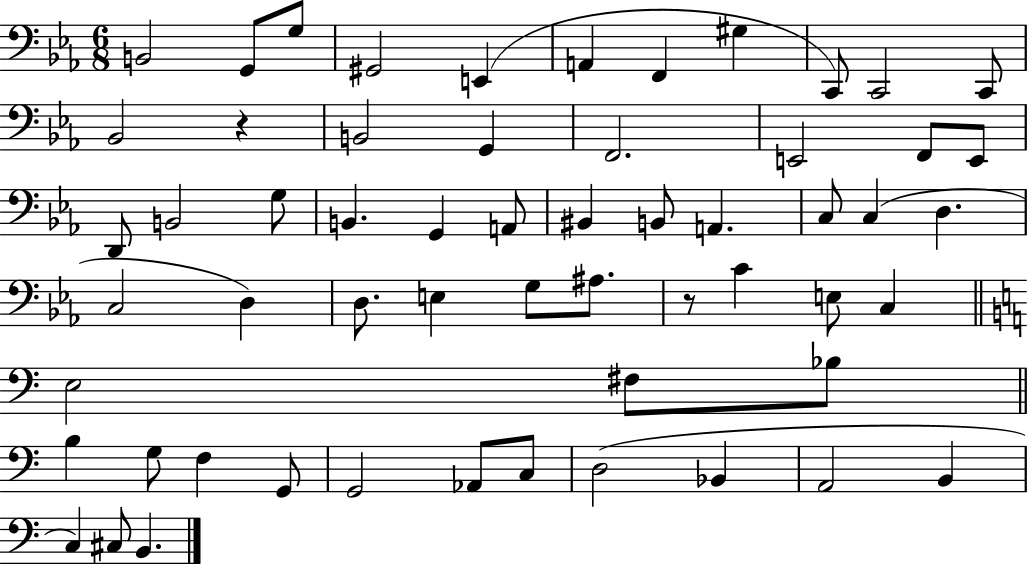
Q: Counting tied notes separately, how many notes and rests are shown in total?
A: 58